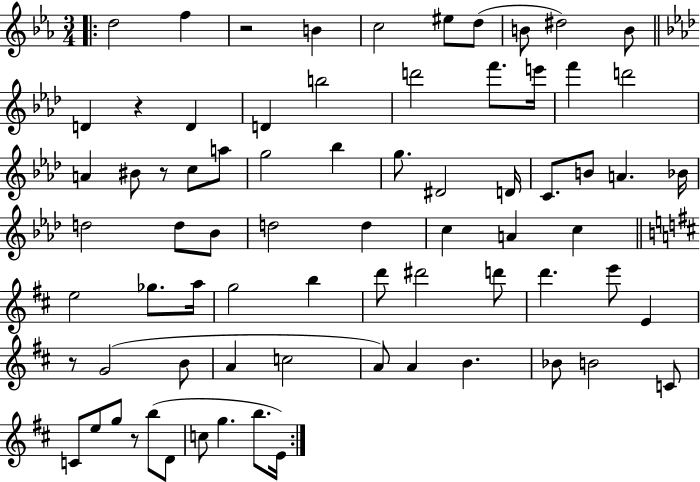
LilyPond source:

{
  \clef treble
  \numericTimeSignature
  \time 3/4
  \key ees \major
  \repeat volta 2 { \bar ".|:" d''2 f''4 | r2 b'4 | c''2 eis''8 d''8( | b'8 dis''2) b'8 | \break \bar "||" \break \key aes \major d'4 r4 d'4 | d'4 b''2 | d'''2 f'''8. e'''16 | f'''4 d'''2 | \break a'4 bis'8 r8 c''8 a''8 | g''2 bes''4 | g''8. dis'2 d'16 | c'8. b'8 a'4. bes'16 | \break d''2 d''8 bes'8 | d''2 d''4 | c''4 a'4 c''4 | \bar "||" \break \key b \minor e''2 ges''8. a''16 | g''2 b''4 | d'''8 dis'''2 d'''8 | d'''4. e'''8 e'4 | \break r8 g'2( b'8 | a'4 c''2 | a'8) a'4 b'4. | bes'8 b'2 c'8 | \break c'8 e''8 g''8 r8 b''8( d'8 | c''8 g''4. b''8. e'16) | }
}